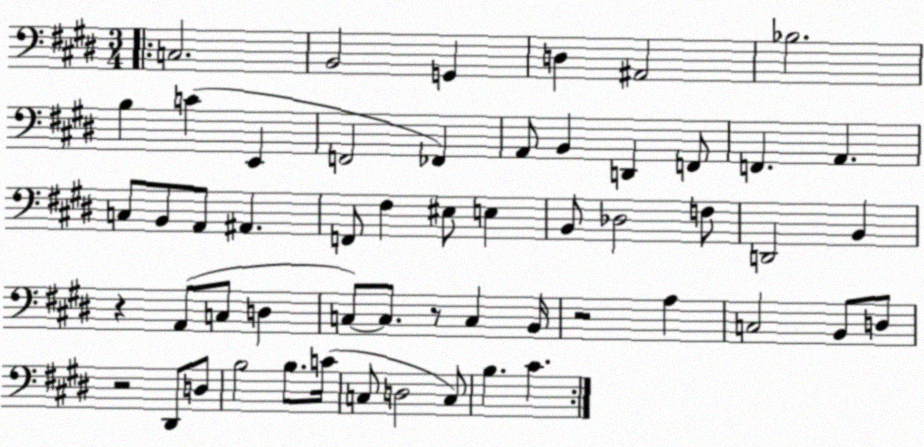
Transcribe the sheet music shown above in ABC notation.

X:1
T:
M:3/4
L:1/8
K:E clef=bass
|: =C,6 | B,,4 =G,,2 | =D,2 ^A,,4 | _B,6 |
B,2 (=C2 E,,2 | =F,,4 _F,,2) | A,, B,,2 =D,,2 =F,, | =F,,3 A,,3 |
=C, B,, A,, ^A,,3 | =F,, ^F,2 ^E, =E,2 | B,, _D,4 =F, | =D,,4 B,,2 |
z2 (A,, =C, =D,2 | =C,-) =C,3/2 z =C,2 B,,/2 | z4 A,2 | =C,4 B,, =D, |
z4 D,, =D, | B,4 B,3/2 (=C/2 | =C, =D,4 =C,) | B,3 C3 :|